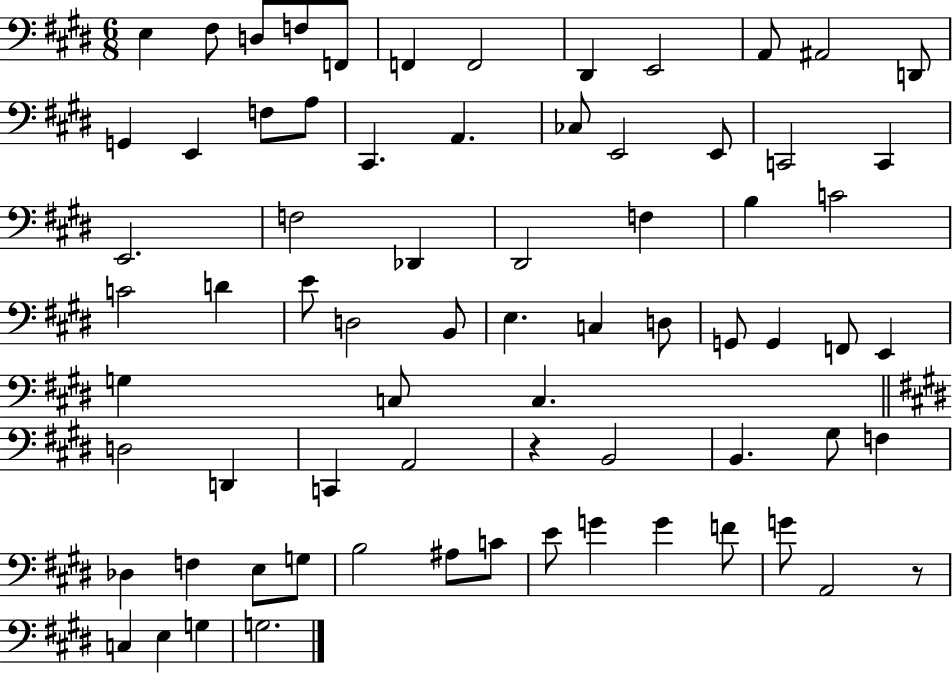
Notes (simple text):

E3/q F#3/e D3/e F3/e F2/e F2/q F2/h D#2/q E2/h A2/e A#2/h D2/e G2/q E2/q F3/e A3/e C#2/q. A2/q. Cb3/e E2/h E2/e C2/h C2/q E2/h. F3/h Db2/q D#2/h F3/q B3/q C4/h C4/h D4/q E4/e D3/h B2/e E3/q. C3/q D3/e G2/e G2/q F2/e E2/q G3/q C3/e C3/q. D3/h D2/q C2/q A2/h R/q B2/h B2/q. G#3/e F3/q Db3/q F3/q E3/e G3/e B3/h A#3/e C4/e E4/e G4/q G4/q F4/e G4/e A2/h R/e C3/q E3/q G3/q G3/h.